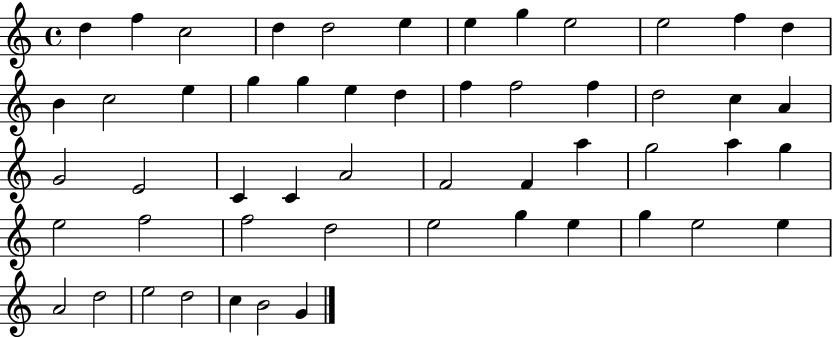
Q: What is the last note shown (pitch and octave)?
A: G4